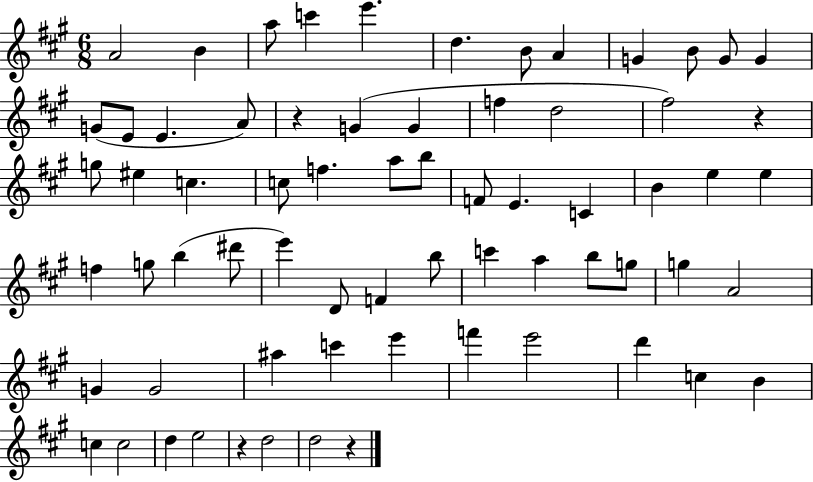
X:1
T:
M:6/8
L:1/8
K:A
A4 B2 | a =c'2 e'3 | d3 B A2 | =G2 B =G =G2 |
(=G E E3 A) | z2 (=G2 =G2 | =f2 d4 | f4) z2 |
=g ^e2 =c3 | =c =f3 a b | =F E3 =C2 | B2 e2 e2 |
=f2 =g (b2 ^d' | e'2) D =F2 b | =c'2 a2 b =g | =g2 A4 |
=G2 =G4 | ^a2 =c'2 e'2 | =f'2 e'4 | d'2 =c2 B2 |
=c2 =c4 | d2 e4 | z2 d4 | d4 z2 |]